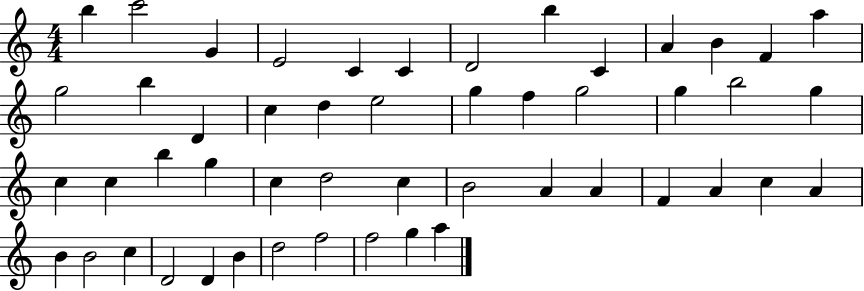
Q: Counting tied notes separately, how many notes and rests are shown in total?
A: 50